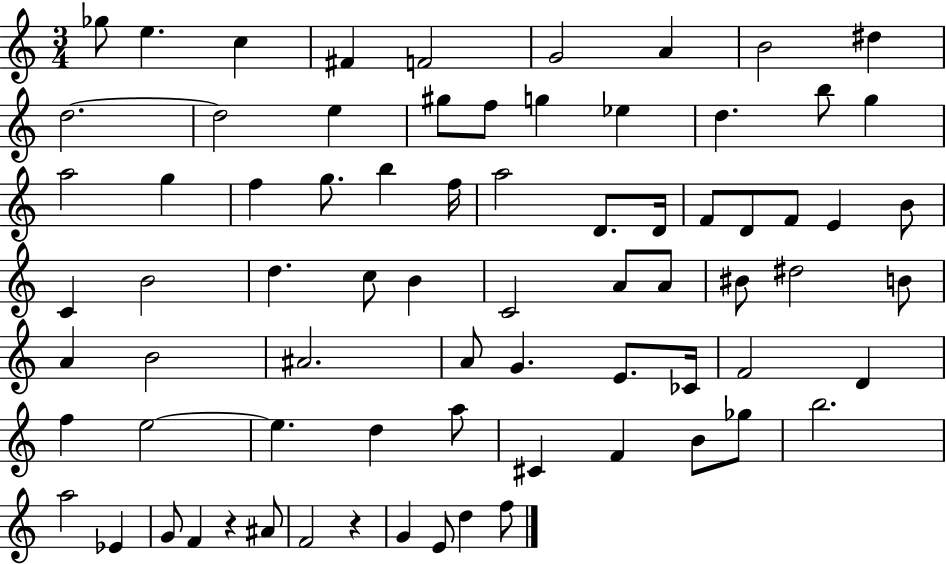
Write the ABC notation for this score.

X:1
T:
M:3/4
L:1/8
K:C
_g e3 c2 | ^F2 =F4 | G4 A2 | B4 ^d2 |
d6- | d4 e2 | ^g f =g2 _e2 | d3 b g2 |
a4 g2 | f2 g3/2 b2 f/2 | a4 D3/2 D/2 | F D F E2 B |
C2 B4 | d3 c B2 | C4 A A | ^B ^d4 =B |
A2 B4 | ^A6 | A G3 E3/2 _C/2 | F4 D2 |
f2 e4- | e3 d2 a | ^C2 F2 B _g | b6 |
a4 _E2 | G F2 z2 ^A | F4 z2 | G2 E d2 f |]